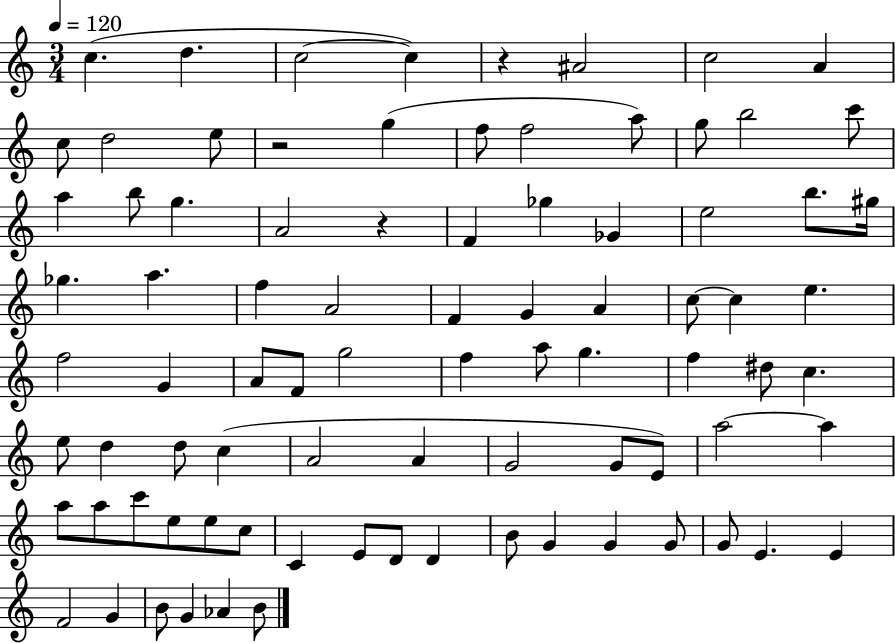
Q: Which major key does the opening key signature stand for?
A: C major